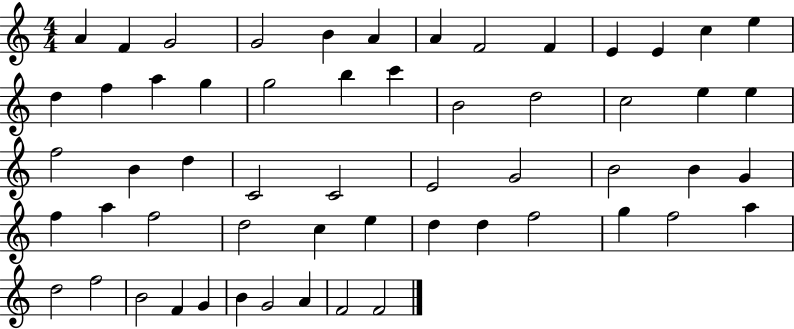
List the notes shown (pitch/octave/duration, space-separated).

A4/q F4/q G4/h G4/h B4/q A4/q A4/q F4/h F4/q E4/q E4/q C5/q E5/q D5/q F5/q A5/q G5/q G5/h B5/q C6/q B4/h D5/h C5/h E5/q E5/q F5/h B4/q D5/q C4/h C4/h E4/h G4/h B4/h B4/q G4/q F5/q A5/q F5/h D5/h C5/q E5/q D5/q D5/q F5/h G5/q F5/h A5/q D5/h F5/h B4/h F4/q G4/q B4/q G4/h A4/q F4/h F4/h